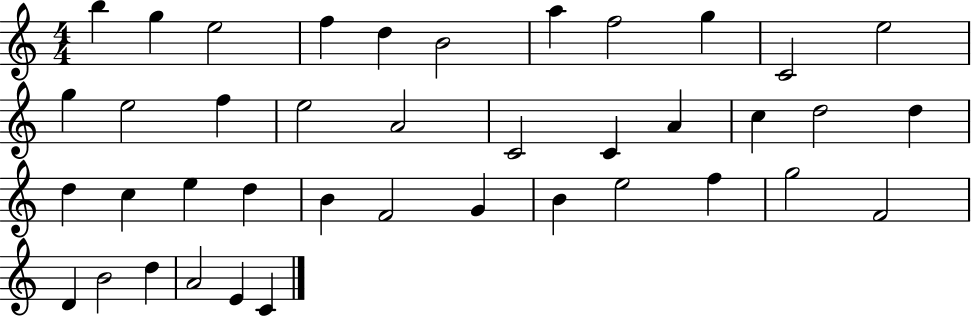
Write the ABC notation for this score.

X:1
T:
M:4/4
L:1/8
K:C
b2 g2 e4 | f2 d2 B4 | a2 f4 g2 | C4 e4 |
g2 e4 f2 | e4 A4 | C4 C2 A2 | c2 d4 d2 |
d2 c2 e2 d2 | B2 F4 G2 | B2 e4 f2 | g4 F4 |
D2 B4 d2 | A4 E2 C2 |]